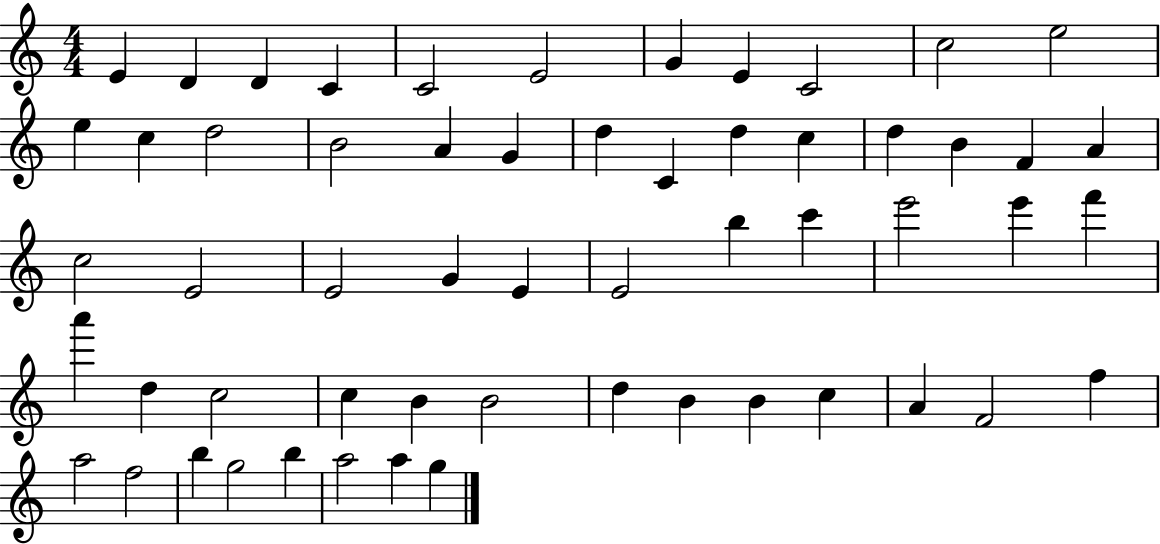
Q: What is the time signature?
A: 4/4